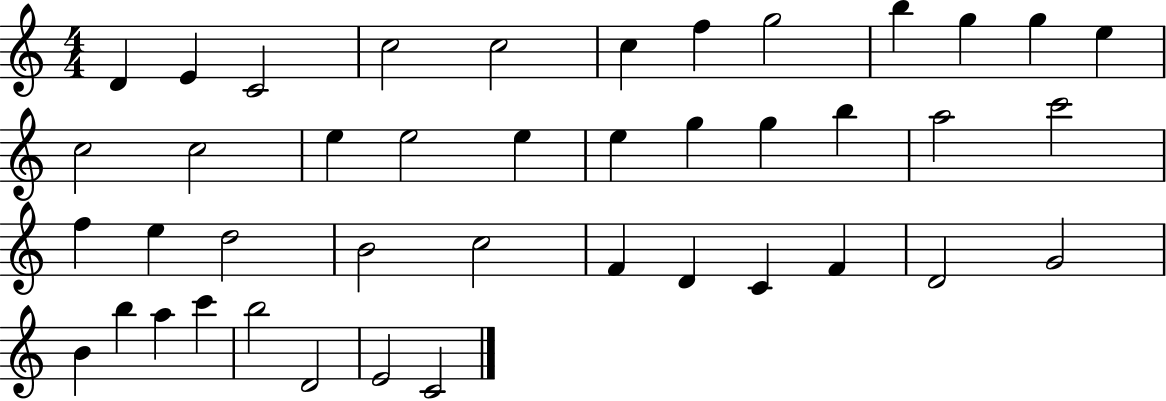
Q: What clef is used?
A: treble